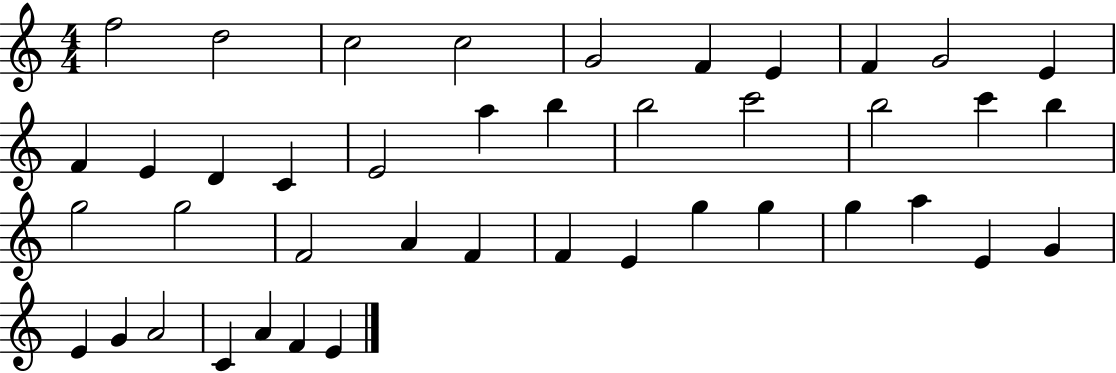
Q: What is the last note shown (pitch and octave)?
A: E4